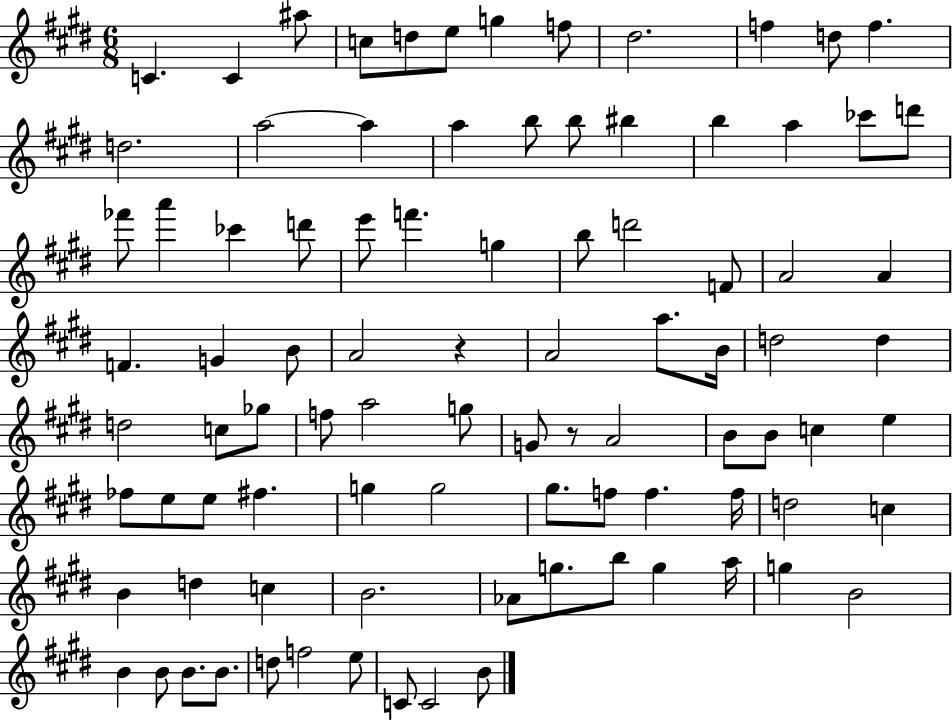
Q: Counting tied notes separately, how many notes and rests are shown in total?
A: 91